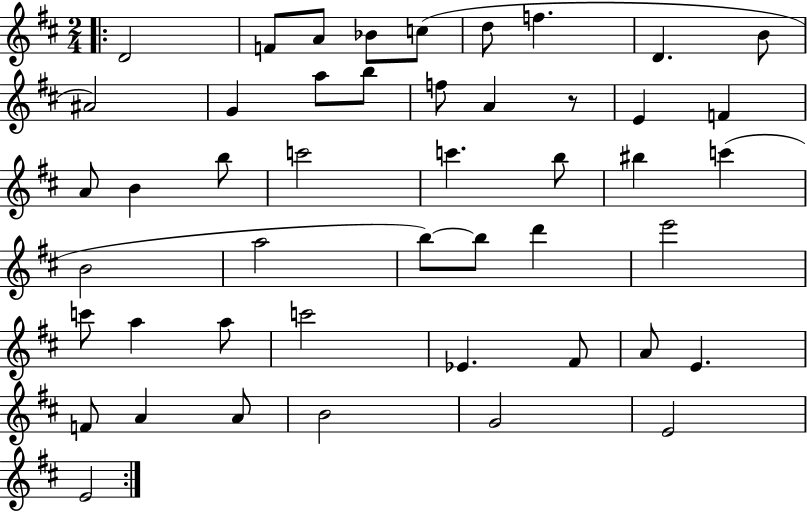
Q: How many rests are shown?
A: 1